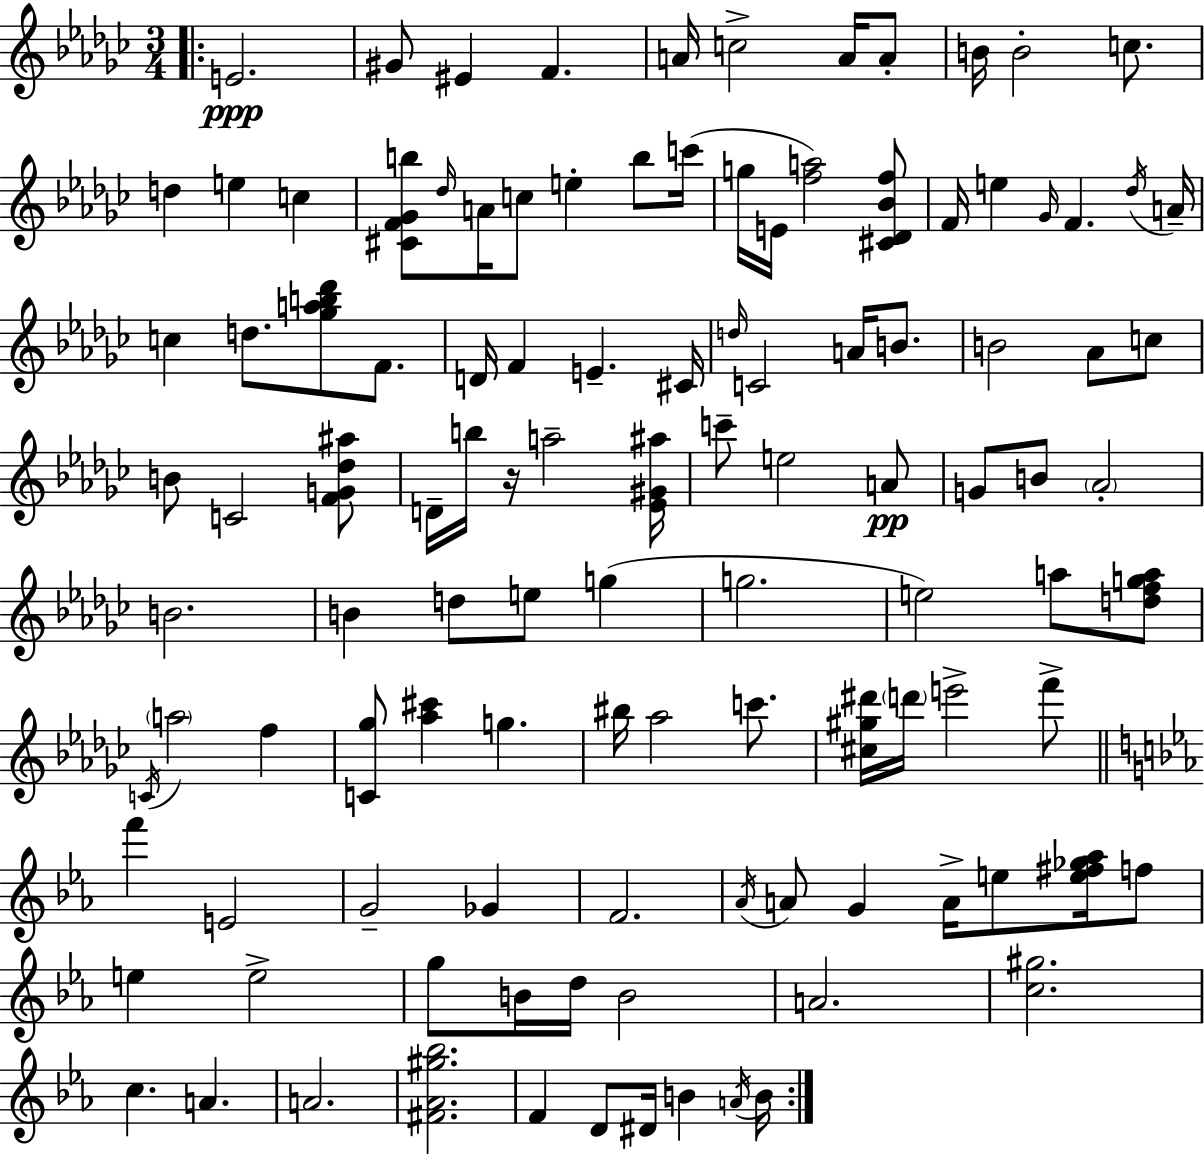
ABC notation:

X:1
T:
M:3/4
L:1/8
K:Ebm
|: !ppp!=E6 | ^G ^E2 F3 | =A/2 !accent!=c4 =A/2 .=A | =B/2 .=B4 =c3/2 |
=d2 =e2 =c2 | [^CFG=b] {d/2} =A/2 =c .=e2 =b (=c'/2 | =g/2 =E/2 [f=a]4) [^CDBf] | F/2 =e2 {G/2} F3 {/d/2} !tenuto!=A/2 |
=c2 =d3/2 [g=a=b_d'] F3/2 | =D/2 F2 !tenuto!=E3 ^C/2 | {=d/2} =C4 =A/2 =B3/2 | =B4 A =c |
=B =C4 [F=Gd^a] | !tenuto!=D/2 =b/2 z/2 !tenuto!=a4 [E^G^a]/2 | !tenuto!=c' =e4 !pp!=A | =G =B .A4 |
=B6 | =B2 =d =e (=g2 | =g6 | =e4) =a [=df=g=a] |
{/=C/2} =a4 f2 | [=Cg] [a^c']2 =g3 | ^b/2 a4 =c'3/2 | [^c^g^d']/2 =d'/2 !accent!=e'4 !accent!f' ||
K:Cm
f'2 =E4 | !tenuto!G4 _G2 | F6 | {/A/2} =A G2 !accent!=A/2 =e [=e^f_g_a]/2 =f |
=e2 !accent!=e4 | g =B/2 d/2 =B4 | =A6 | [c^g]6 |
c3 =A3 | =A6 | [^FA^gb]6 | F2 D ^D/2 =B2 {/=A/2} =B/2 :|